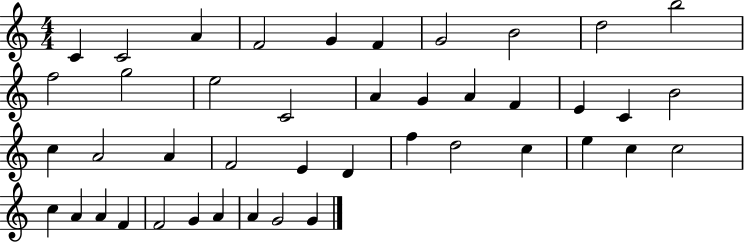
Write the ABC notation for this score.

X:1
T:
M:4/4
L:1/8
K:C
C2 C4 A2 | F4 G2 F2 | G4 B4 | d4 b4 |
f4 g4 | e4 C4 | A2 G2 A2 F2 | E2 C2 B4 |
c2 A4 A2 | F4 E2 D2 | f2 d4 c2 | e2 c2 c4 |
c2 A2 A2 F2 | F4 G2 A2 | A2 G4 G2 |]